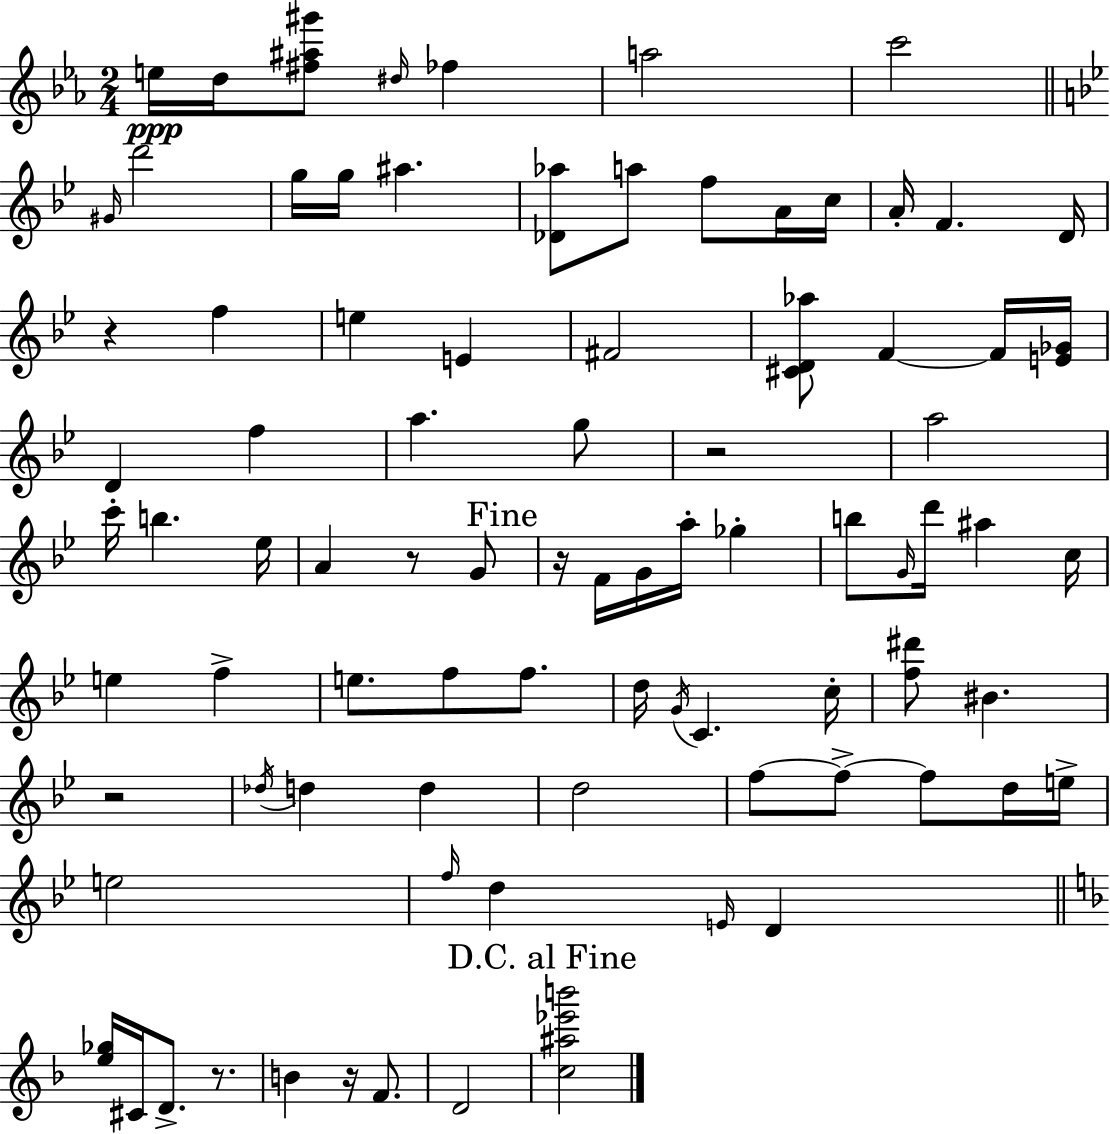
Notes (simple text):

E5/s D5/s [F#5,A#5,G#6]/e {D#5/s} Fb5/q A5/h C6/h {G#4/s} D6/h G5/s G5/s A#5/q. [Db4,Ab5]/e A5/e F5/e A4/s C5/s A4/s F4/q. D4/s R/q F5/q E5/q E4/q F#4/h [C#4,D4,Ab5]/e F4/q F4/s [E4,Gb4]/s D4/q F5/q A5/q. G5/e R/h A5/h C6/s B5/q. Eb5/s A4/q R/e G4/e R/s F4/s G4/s A5/s Gb5/q B5/e {G4/s} D6/s A#5/q C5/s E5/q F5/q E5/e. F5/e F5/e. D5/s {G4/s} C4/q. C5/s [F5,D#6]/e B#4/q. R/h {Db5/s} D5/q D5/q D5/h F5/e F5/e F5/e D5/s E5/s E5/h {F5/s} D5/q {E4/s} D4/q [E5,Gb5]/s C#4/s D4/e. R/e. B4/q R/s F4/e. D4/h [C5,A#5,Eb6,B6]/h